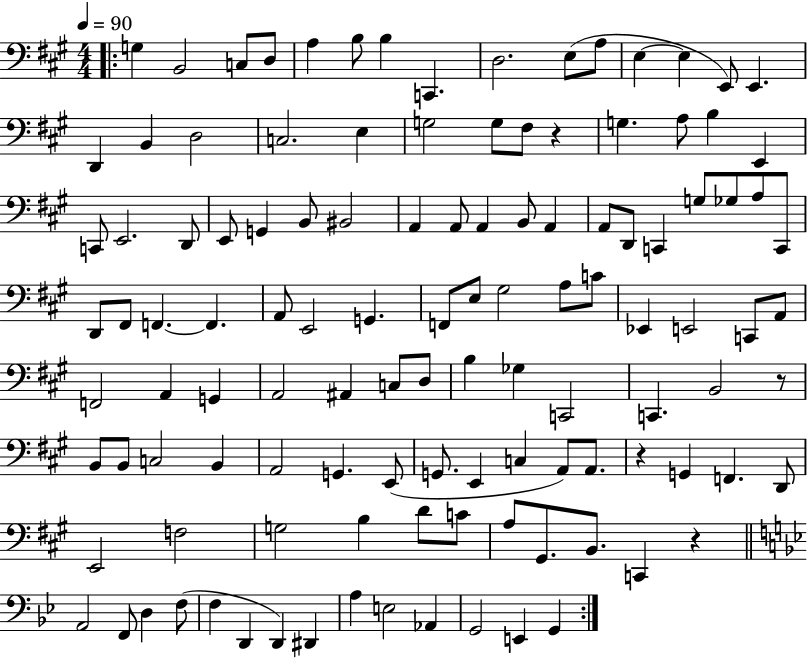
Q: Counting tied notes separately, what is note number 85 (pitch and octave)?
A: A2